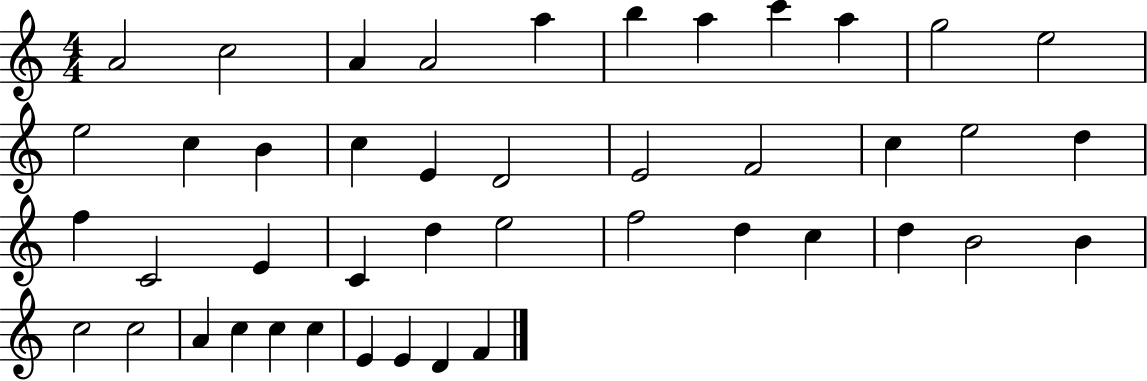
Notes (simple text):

A4/h C5/h A4/q A4/h A5/q B5/q A5/q C6/q A5/q G5/h E5/h E5/h C5/q B4/q C5/q E4/q D4/h E4/h F4/h C5/q E5/h D5/q F5/q C4/h E4/q C4/q D5/q E5/h F5/h D5/q C5/q D5/q B4/h B4/q C5/h C5/h A4/q C5/q C5/q C5/q E4/q E4/q D4/q F4/q